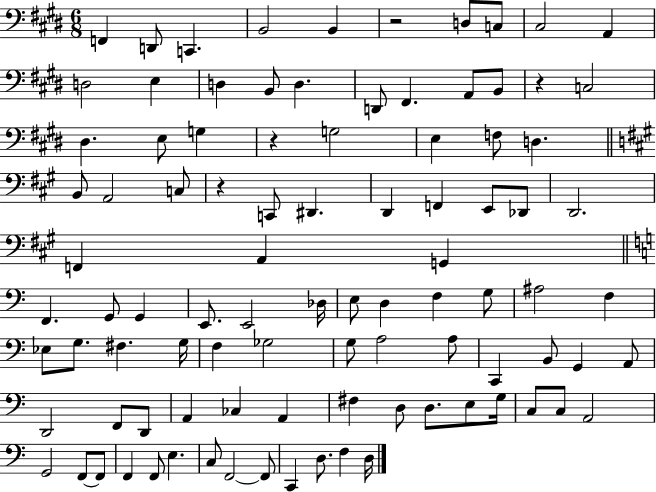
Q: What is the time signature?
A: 6/8